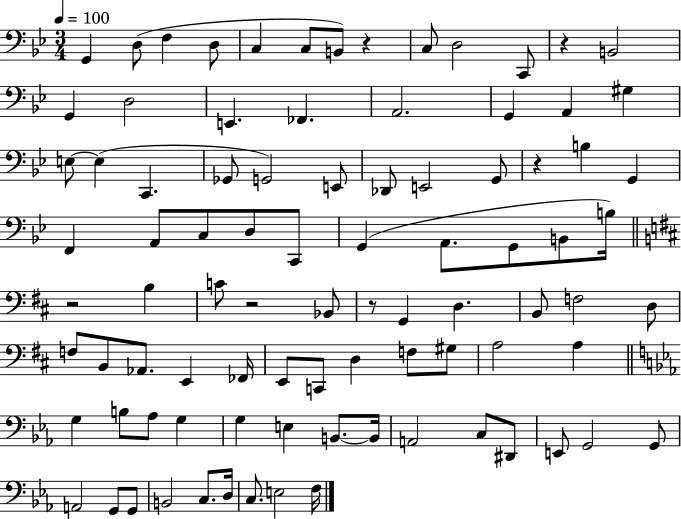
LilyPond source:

{
  \clef bass
  \numericTimeSignature
  \time 3/4
  \key bes \major
  \tempo 4 = 100
  g,4 d8( f4 d8 | c4 c8 b,8) r4 | c8 d2 c,8 | r4 b,2 | \break g,4 d2 | e,4. fes,4. | a,2. | g,4 a,4 gis4 | \break e8~ e4( c,4. | ges,8 g,2) e,8 | des,8 e,2 g,8 | r4 b4 g,4 | \break f,4 a,8 c8 d8 c,8 | g,4( a,8. g,8 b,8 b16) | \bar "||" \break \key b \minor r2 b4 | c'8 r2 bes,8 | r8 g,4 d4. | b,8 f2 d8 | \break f8 b,8 aes,8. e,4 fes,16 | e,8 c,8 d4 f8 gis8 | a2 a4 | \bar "||" \break \key ees \major g4 b8 aes8 g4 | g4 e4 b,8.~ b,16 | a,2 c8 dis,8 | e,8 g,2 g,8 | \break a,2 g,8 g,8 | b,2 c8. d16 | c8. e2 f16 | \bar "|."
}